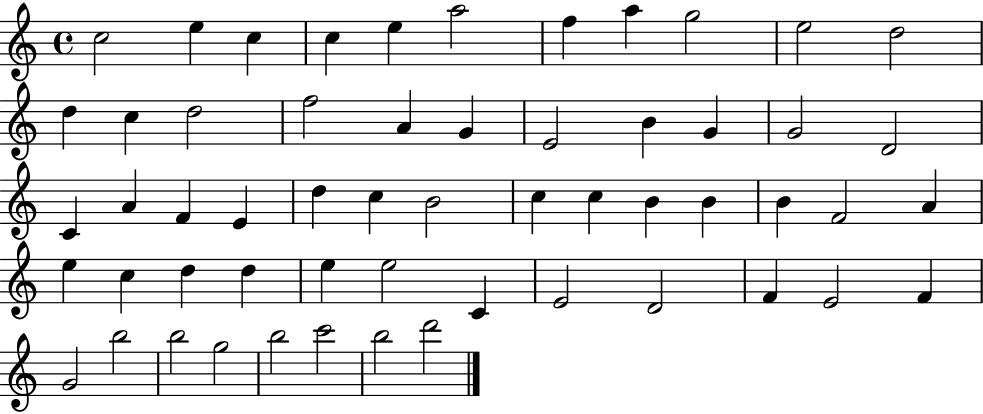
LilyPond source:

{
  \clef treble
  \time 4/4
  \defaultTimeSignature
  \key c \major
  c''2 e''4 c''4 | c''4 e''4 a''2 | f''4 a''4 g''2 | e''2 d''2 | \break d''4 c''4 d''2 | f''2 a'4 g'4 | e'2 b'4 g'4 | g'2 d'2 | \break c'4 a'4 f'4 e'4 | d''4 c''4 b'2 | c''4 c''4 b'4 b'4 | b'4 f'2 a'4 | \break e''4 c''4 d''4 d''4 | e''4 e''2 c'4 | e'2 d'2 | f'4 e'2 f'4 | \break g'2 b''2 | b''2 g''2 | b''2 c'''2 | b''2 d'''2 | \break \bar "|."
}